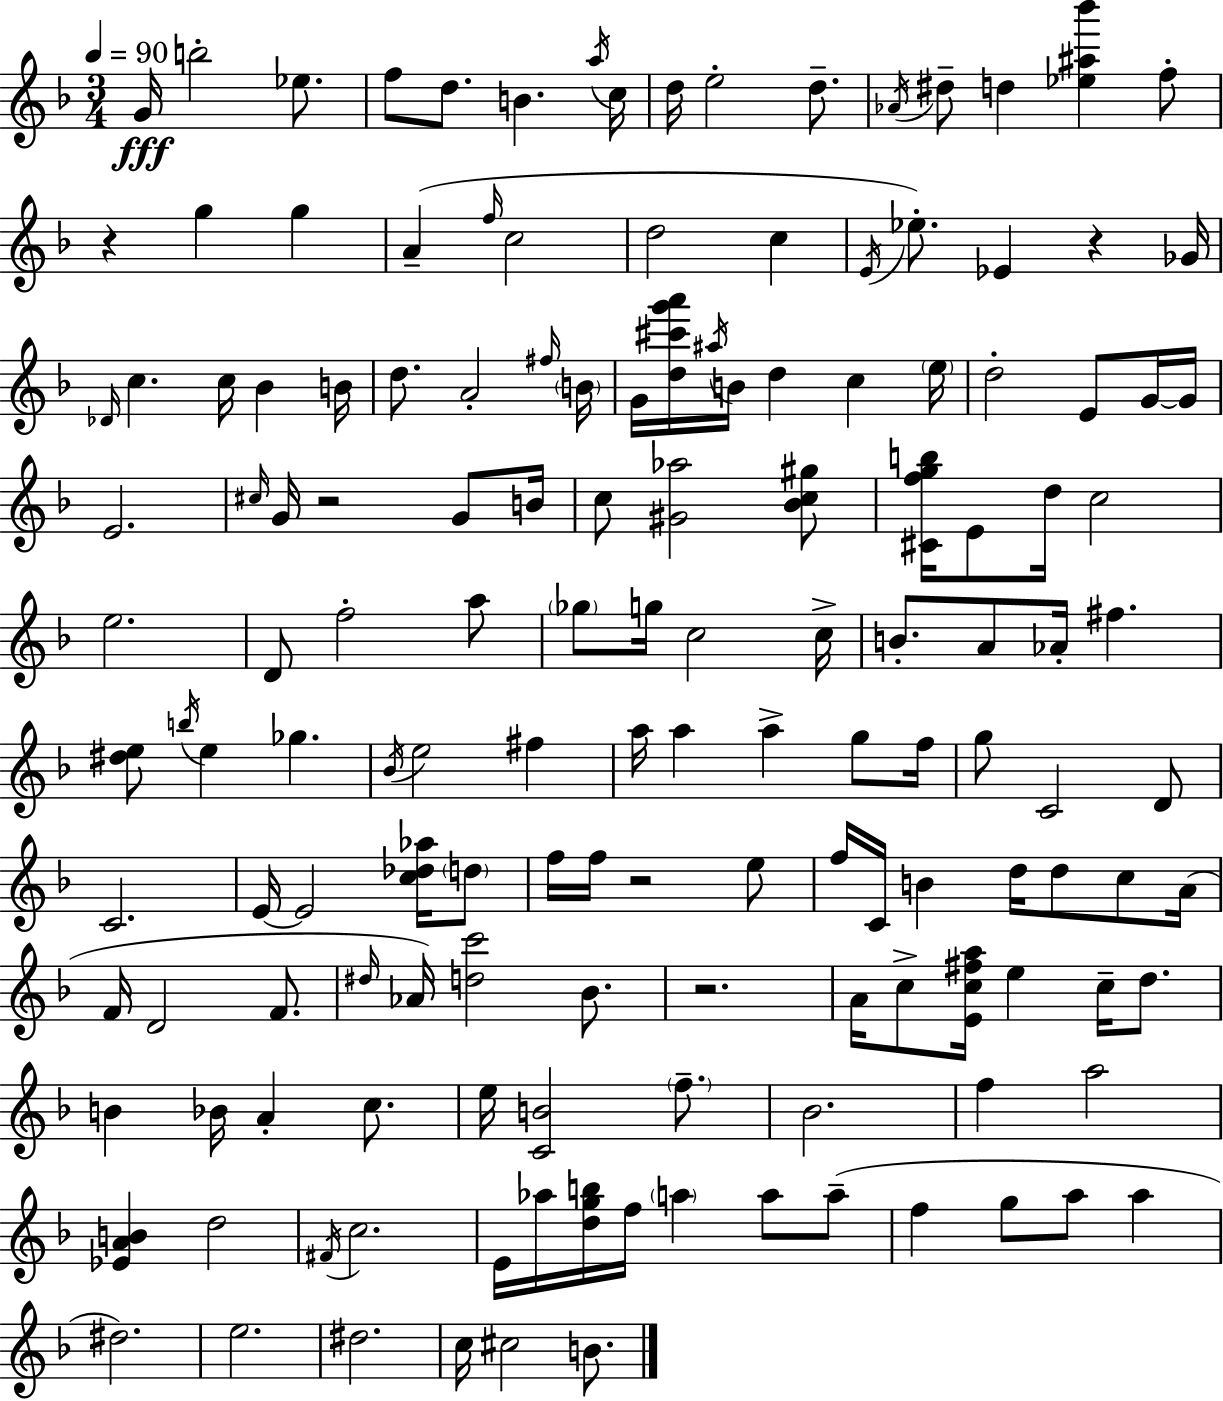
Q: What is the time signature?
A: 3/4